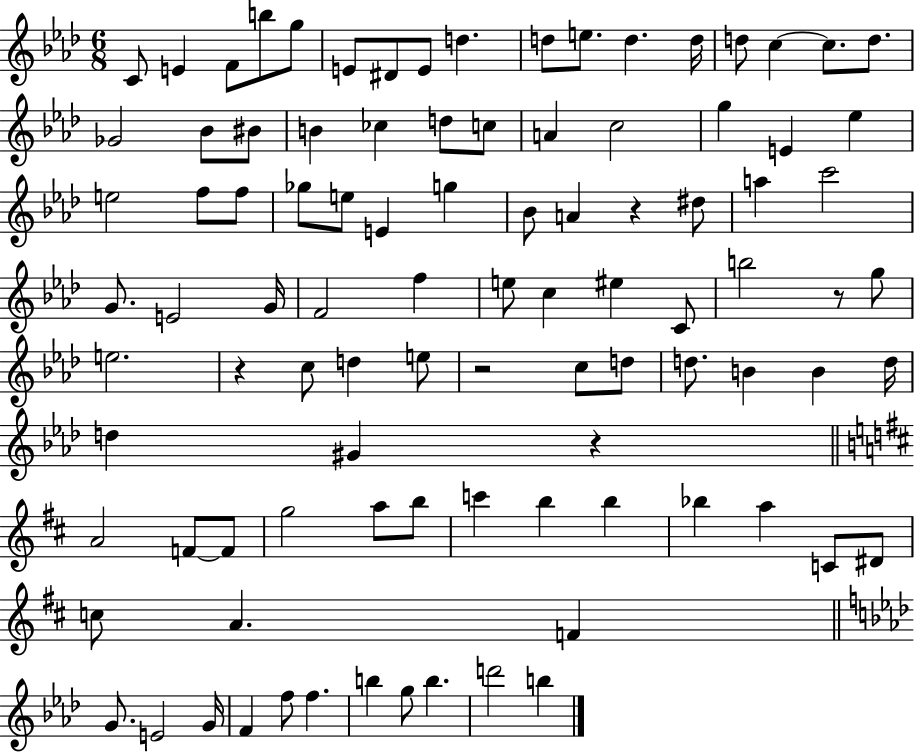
{
  \clef treble
  \numericTimeSignature
  \time 6/8
  \key aes \major
  c'8 e'4 f'8 b''8 g''8 | e'8 dis'8 e'8 d''4. | d''8 e''8. d''4. d''16 | d''8 c''4~ c''8. d''8. | \break ges'2 bes'8 bis'8 | b'4 ces''4 d''8 c''8 | a'4 c''2 | g''4 e'4 ees''4 | \break e''2 f''8 f''8 | ges''8 e''8 e'4 g''4 | bes'8 a'4 r4 dis''8 | a''4 c'''2 | \break g'8. e'2 g'16 | f'2 f''4 | e''8 c''4 eis''4 c'8 | b''2 r8 g''8 | \break e''2. | r4 c''8 d''4 e''8 | r2 c''8 d''8 | d''8. b'4 b'4 d''16 | \break d''4 gis'4 r4 | \bar "||" \break \key d \major a'2 f'8~ f'8 | g''2 a''8 b''8 | c'''4 b''4 b''4 | bes''4 a''4 c'8 dis'8 | \break c''8 a'4. f'4 | \bar "||" \break \key aes \major g'8. e'2 g'16 | f'4 f''8 f''4. | b''4 g''8 b''4. | d'''2 b''4 | \break \bar "|."
}